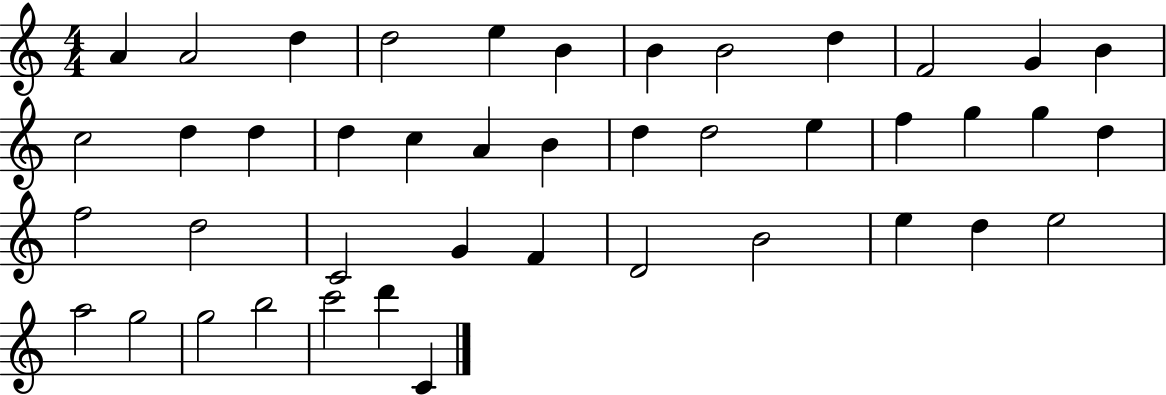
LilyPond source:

{
  \clef treble
  \numericTimeSignature
  \time 4/4
  \key c \major
  a'4 a'2 d''4 | d''2 e''4 b'4 | b'4 b'2 d''4 | f'2 g'4 b'4 | \break c''2 d''4 d''4 | d''4 c''4 a'4 b'4 | d''4 d''2 e''4 | f''4 g''4 g''4 d''4 | \break f''2 d''2 | c'2 g'4 f'4 | d'2 b'2 | e''4 d''4 e''2 | \break a''2 g''2 | g''2 b''2 | c'''2 d'''4 c'4 | \bar "|."
}